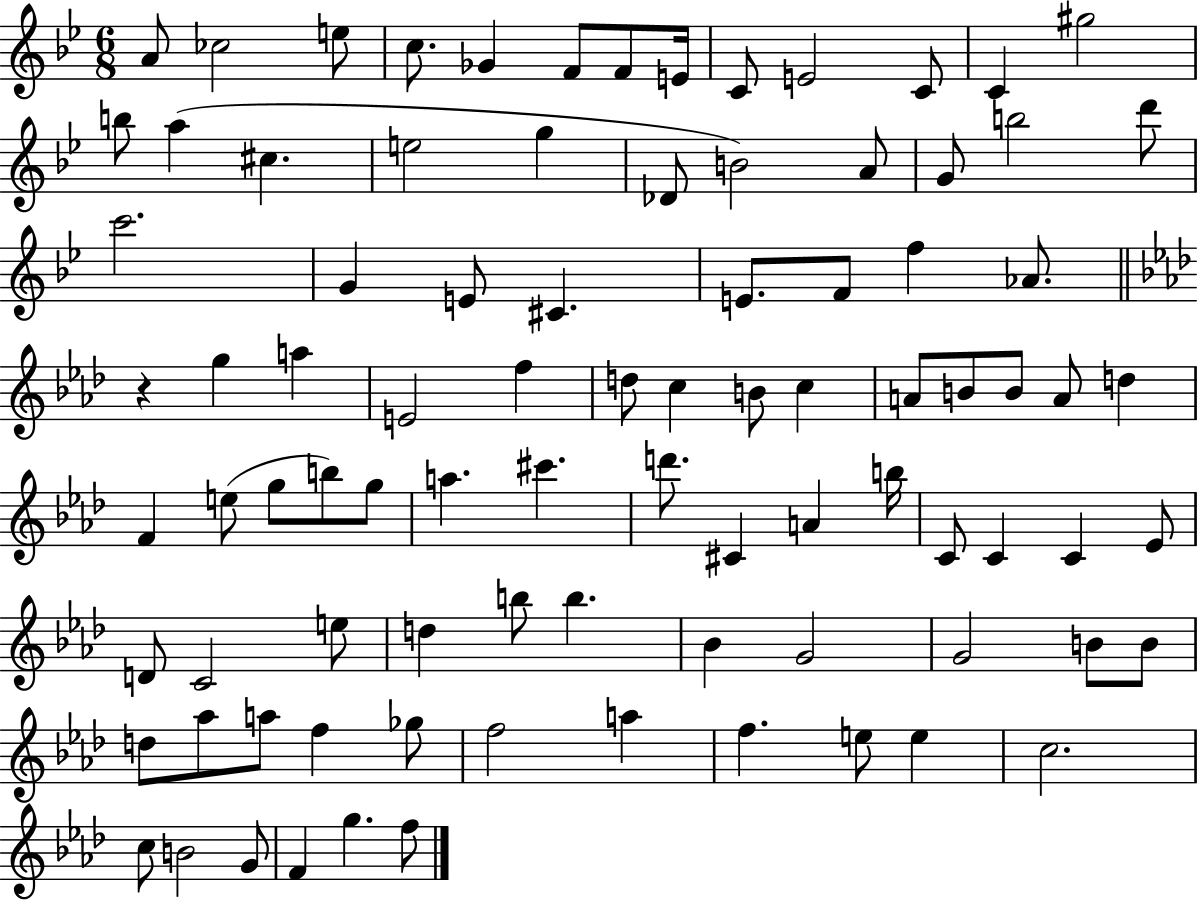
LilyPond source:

{
  \clef treble
  \numericTimeSignature
  \time 6/8
  \key bes \major
  a'8 ces''2 e''8 | c''8. ges'4 f'8 f'8 e'16 | c'8 e'2 c'8 | c'4 gis''2 | \break b''8 a''4( cis''4. | e''2 g''4 | des'8 b'2) a'8 | g'8 b''2 d'''8 | \break c'''2. | g'4 e'8 cis'4. | e'8. f'8 f''4 aes'8. | \bar "||" \break \key aes \major r4 g''4 a''4 | e'2 f''4 | d''8 c''4 b'8 c''4 | a'8 b'8 b'8 a'8 d''4 | \break f'4 e''8( g''8 b''8) g''8 | a''4. cis'''4. | d'''8. cis'4 a'4 b''16 | c'8 c'4 c'4 ees'8 | \break d'8 c'2 e''8 | d''4 b''8 b''4. | bes'4 g'2 | g'2 b'8 b'8 | \break d''8 aes''8 a''8 f''4 ges''8 | f''2 a''4 | f''4. e''8 e''4 | c''2. | \break c''8 b'2 g'8 | f'4 g''4. f''8 | \bar "|."
}